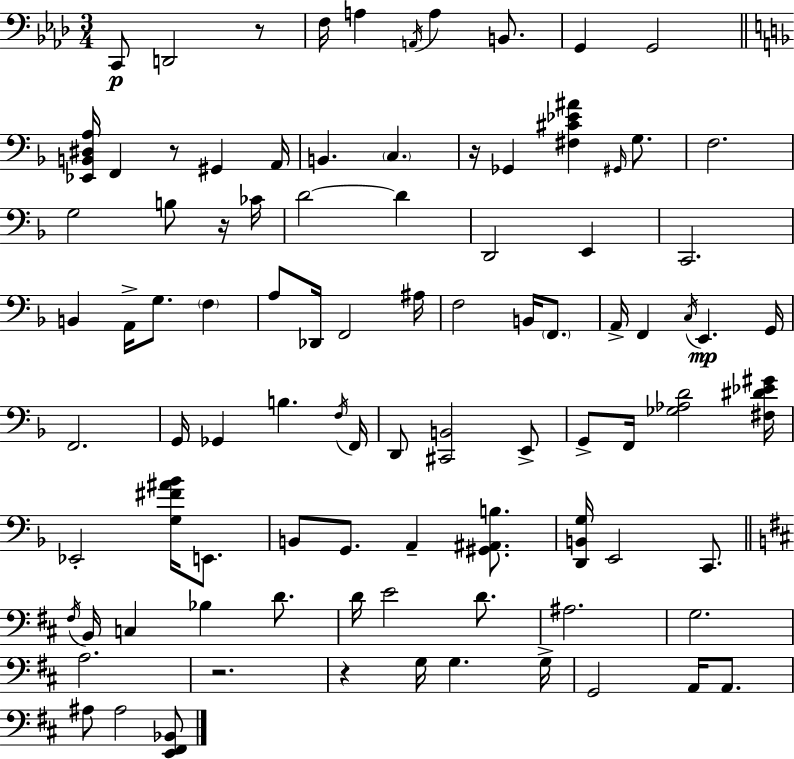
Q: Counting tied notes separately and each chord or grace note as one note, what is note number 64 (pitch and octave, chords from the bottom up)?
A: [G#2,A#2,B3]